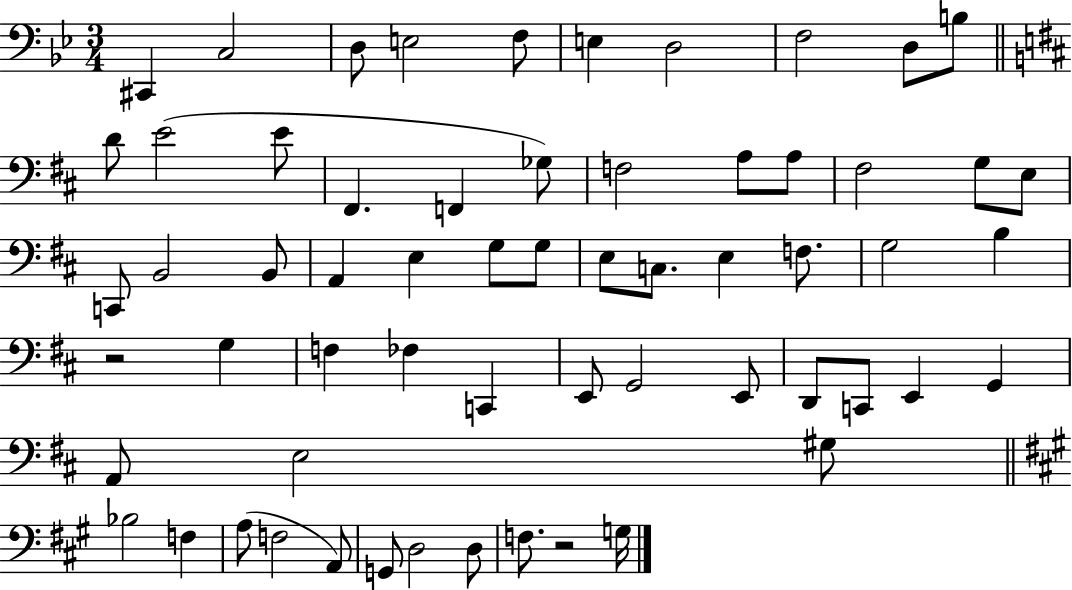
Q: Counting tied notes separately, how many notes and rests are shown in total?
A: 61